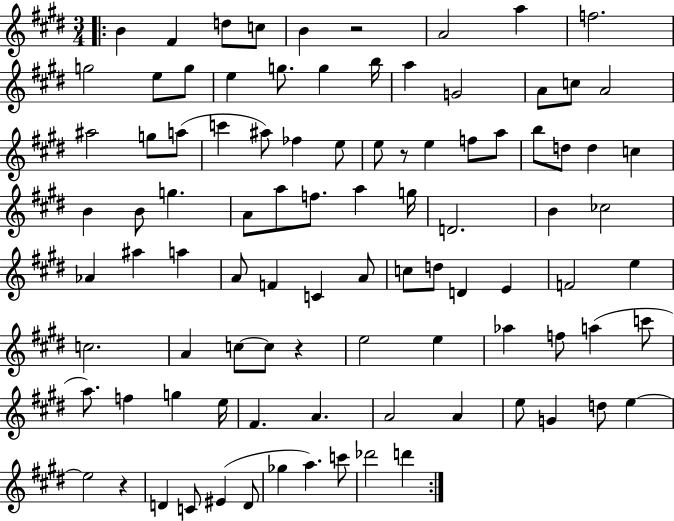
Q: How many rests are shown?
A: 4